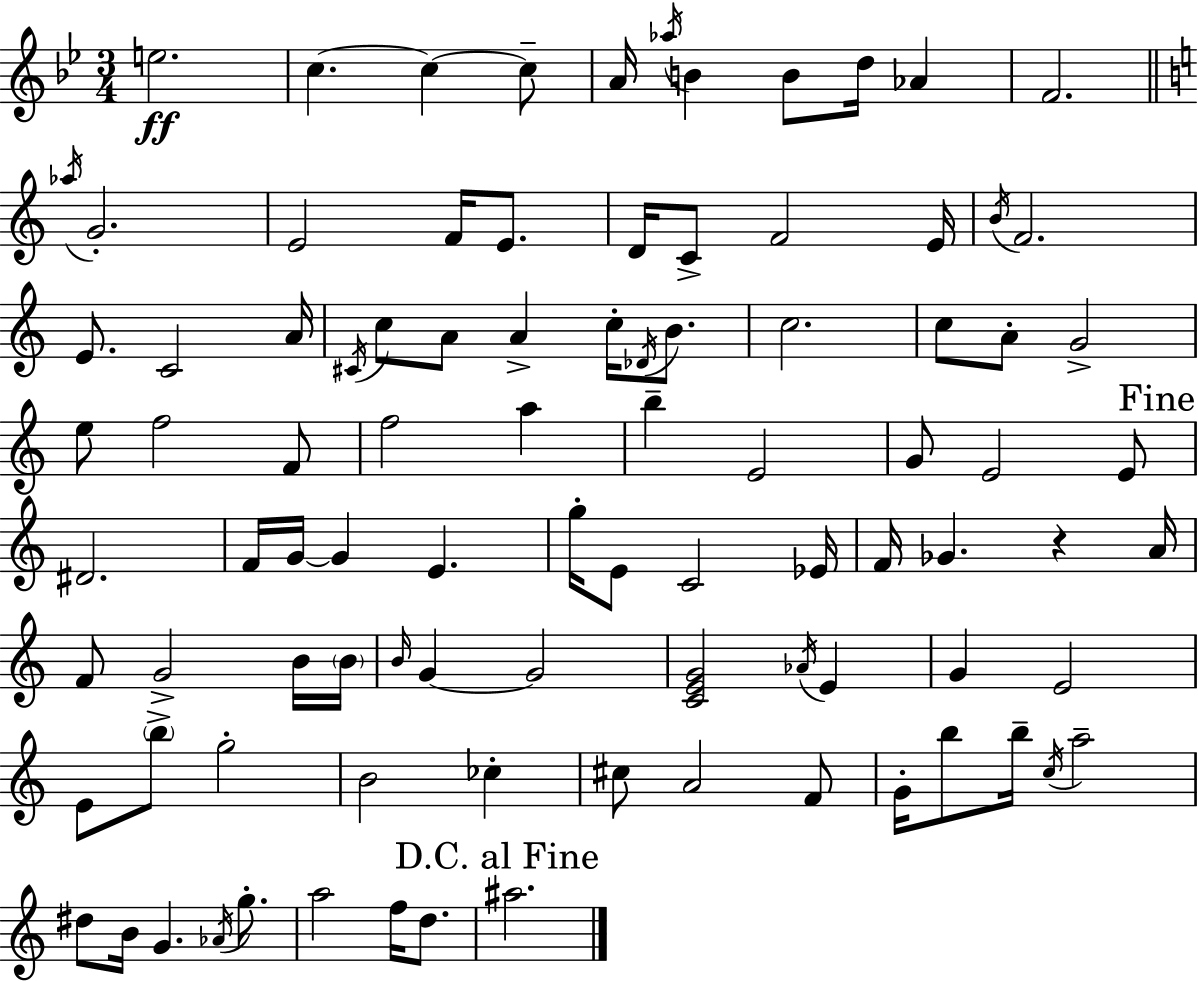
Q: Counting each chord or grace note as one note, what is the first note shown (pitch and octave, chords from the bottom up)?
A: E5